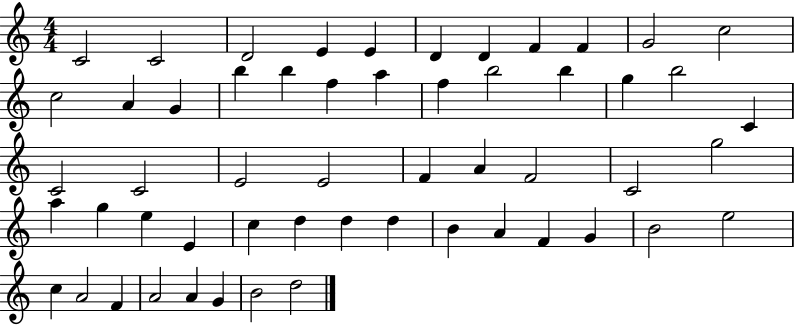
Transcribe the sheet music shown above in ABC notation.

X:1
T:
M:4/4
L:1/8
K:C
C4 C4 | D4 E2 E2 | D2 D2 F2 F2 | G4 c4 |
c4 A2 G2 | b2 b2 f2 a2 | f2 b4 b2 | g2 b4 C2 |
C4 C4 | E4 E4 | F2 A2 F4 | C4 g4 |
a2 g2 e2 E2 | c2 d2 d2 d2 | B2 A2 F2 G2 | B4 e4 |
c2 A4 F2 | A4 A2 G2 | B4 d4 |]